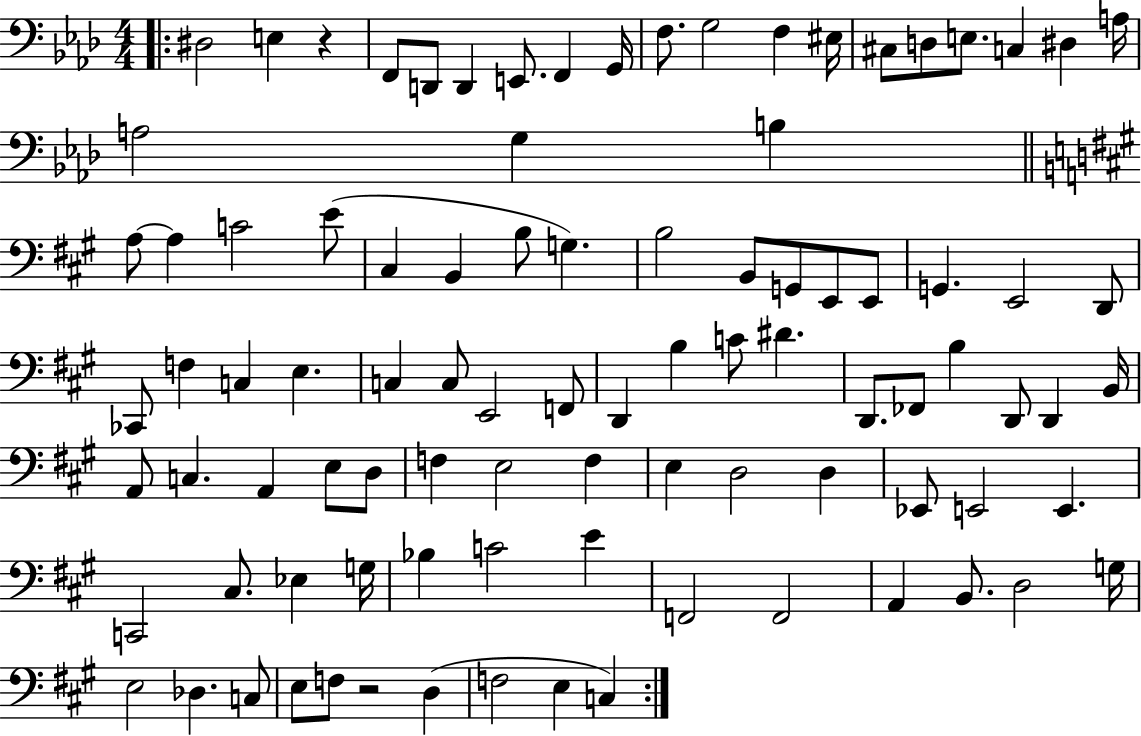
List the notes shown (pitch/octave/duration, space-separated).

D#3/h E3/q R/q F2/e D2/e D2/q E2/e. F2/q G2/s F3/e. G3/h F3/q E#3/s C#3/e D3/e E3/e. C3/q D#3/q A3/s A3/h G3/q B3/q A3/e A3/q C4/h E4/e C#3/q B2/q B3/e G3/q. B3/h B2/e G2/e E2/e E2/e G2/q. E2/h D2/e Cb2/e F3/q C3/q E3/q. C3/q C3/e E2/h F2/e D2/q B3/q C4/e D#4/q. D2/e. Fb2/e B3/q D2/e D2/q B2/s A2/e C3/q. A2/q E3/e D3/e F3/q E3/h F3/q E3/q D3/h D3/q Eb2/e E2/h E2/q. C2/h C#3/e. Eb3/q G3/s Bb3/q C4/h E4/q F2/h F2/h A2/q B2/e. D3/h G3/s E3/h Db3/q. C3/e E3/e F3/e R/h D3/q F3/h E3/q C3/q